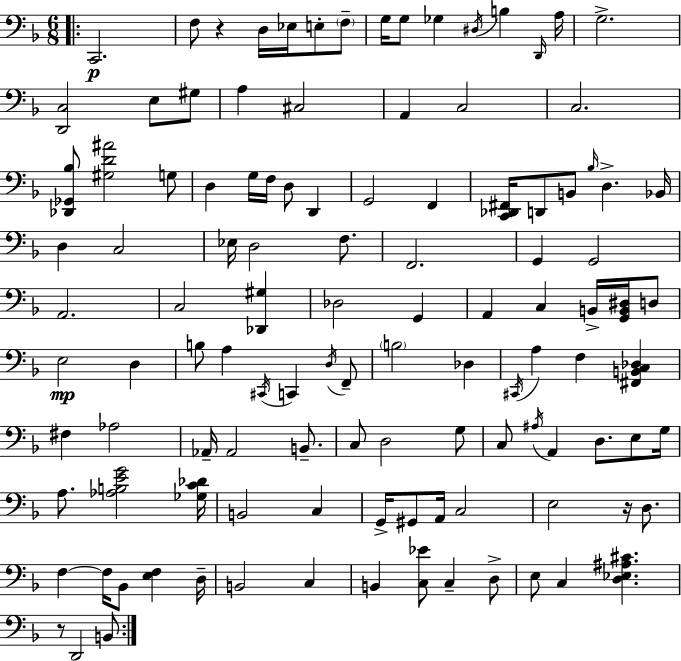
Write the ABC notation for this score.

X:1
T:
M:6/8
L:1/8
K:F clef=bass
|: !p!C,,6 | F, z2 D,/2 _E,/2 .=E, !tenuto!F, | G,/2 G, _G,2 {/^D,/2} =B,2 {=D,,/2} A,/2 | !accent!G,6 |
[D,,C,]4 E, ^G, | A,2 ^C,4 | A,,2 C,4 | C,6 |
[_D,,_G,,B,] [^G,=D^A]4 =G, | D,2 G,/2 F,/2 D, D,,2 | G,,4 F,,2 | [C,,_D,,^F,,]/2 =D,, =B,, {_B,/2} !accent!=D,3 _B,,/2 |
D,2 C,4 | _E,/2 D,4 F,3/2 | F,,6 | G,,2 G,,4 |
A,,6 | C,4 [_D,,^G,]2 | _D,4 G,,2 | A,,2 C,2 !accent!=B,,/2 [G,,=B,,^D,]/2 =D, |
!mp!E,4 D,2 | =B, A,2 {/^C,,/2} =C,,2 {/D,/2} !tenuto!F,, | =B,4 _D,2 | {/^C,,/2} A,2 F,2 [^F,,=B,,=C,_D,]2 |
^F,2 _A,4 | !tenuto!_A,,/2 _A,,4 !tenuto!=B,,3/2 | C, D,4 G, | C, {/^A,/2} =A,,2 D,3/2 E, G,/2 |
A,3/2 [_A,=B,EG]4 [_G,C_D]/2 | =B,,4 C,2 | !accent!G,,/2 ^G,, A,,/2 C,4 | E,4 z/2 D,3/2 |
F,2- F,/2 B,, [E,F,]2 !tenuto!D,/2 | =B,,4 C,2 | =B,,2 [C,_E] !tenuto!C,2 !accent!D, | E, C,2 [D,_E,^A,^C]3 |
z D,,4 =B,, :|